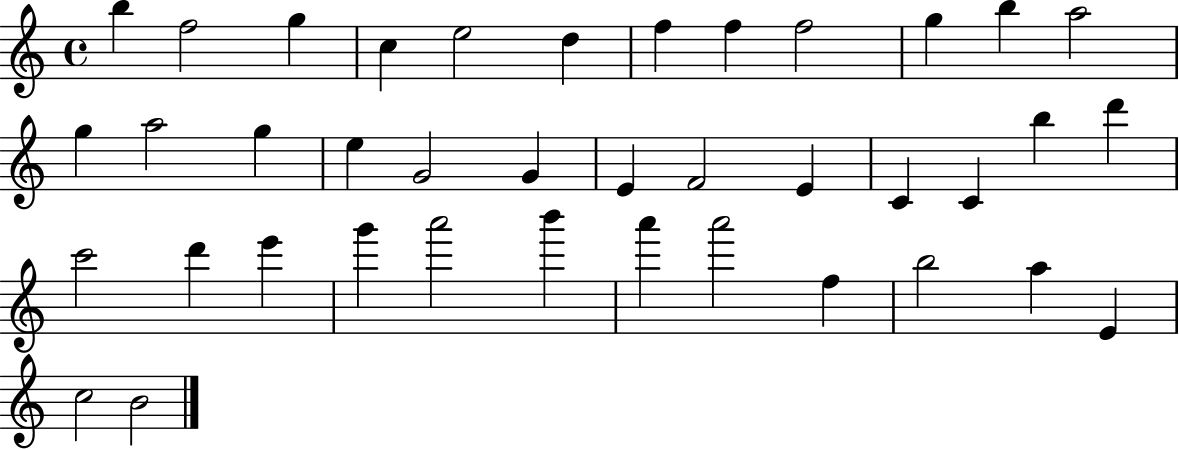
B5/q F5/h G5/q C5/q E5/h D5/q F5/q F5/q F5/h G5/q B5/q A5/h G5/q A5/h G5/q E5/q G4/h G4/q E4/q F4/h E4/q C4/q C4/q B5/q D6/q C6/h D6/q E6/q G6/q A6/h B6/q A6/q A6/h F5/q B5/h A5/q E4/q C5/h B4/h